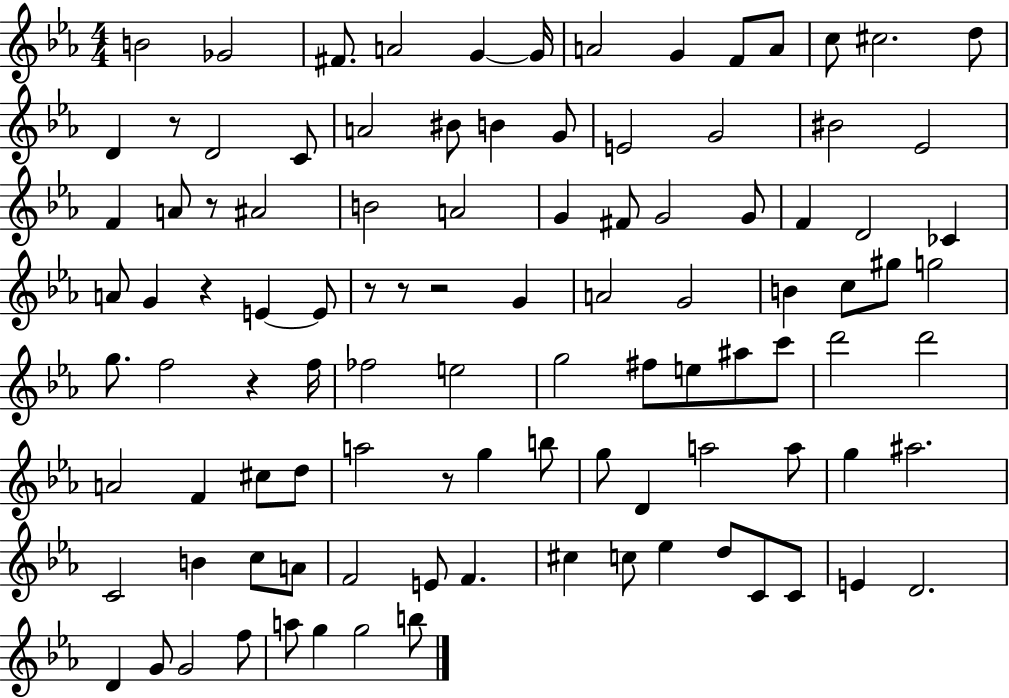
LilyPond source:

{
  \clef treble
  \numericTimeSignature
  \time 4/4
  \key ees \major
  b'2 ges'2 | fis'8. a'2 g'4~ g'16 | a'2 g'4 f'8 a'8 | c''8 cis''2. d''8 | \break d'4 r8 d'2 c'8 | a'2 bis'8 b'4 g'8 | e'2 g'2 | bis'2 ees'2 | \break f'4 a'8 r8 ais'2 | b'2 a'2 | g'4 fis'8 g'2 g'8 | f'4 d'2 ces'4 | \break a'8 g'4 r4 e'4~ e'8 | r8 r8 r2 g'4 | a'2 g'2 | b'4 c''8 gis''8 g''2 | \break g''8. f''2 r4 f''16 | fes''2 e''2 | g''2 fis''8 e''8 ais''8 c'''8 | d'''2 d'''2 | \break a'2 f'4 cis''8 d''8 | a''2 r8 g''4 b''8 | g''8 d'4 a''2 a''8 | g''4 ais''2. | \break c'2 b'4 c''8 a'8 | f'2 e'8 f'4. | cis''4 c''8 ees''4 d''8 c'8 c'8 | e'4 d'2. | \break d'4 g'8 g'2 f''8 | a''8 g''4 g''2 b''8 | \bar "|."
}